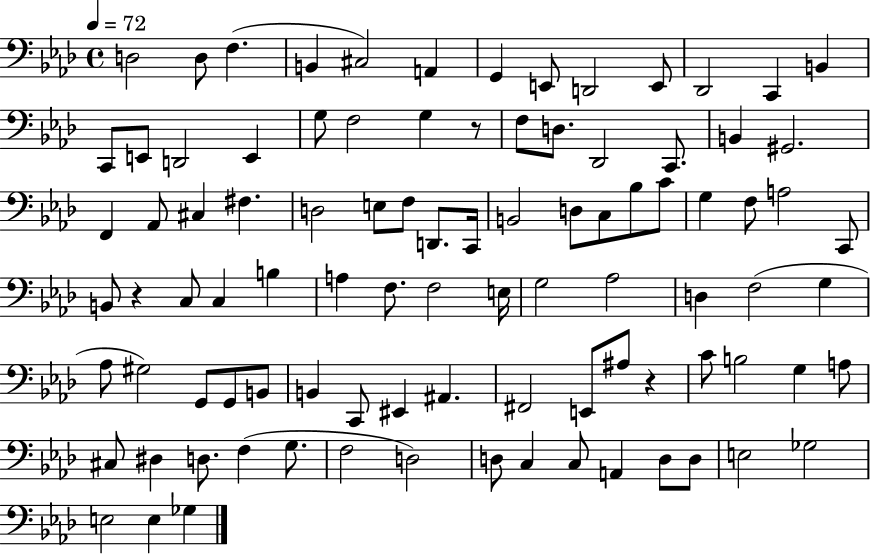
{
  \clef bass
  \time 4/4
  \defaultTimeSignature
  \key aes \major
  \tempo 4 = 72
  d2 d8 f4.( | b,4 cis2) a,4 | g,4 e,8 d,2 e,8 | des,2 c,4 b,4 | \break c,8 e,8 d,2 e,4 | g8 f2 g4 r8 | f8 d8. des,2 c,8. | b,4 gis,2. | \break f,4 aes,8 cis4 fis4. | d2 e8 f8 d,8. c,16 | b,2 d8 c8 bes8 c'8 | g4 f8 a2 c,8 | \break b,8 r4 c8 c4 b4 | a4 f8. f2 e16 | g2 aes2 | d4 f2( g4 | \break aes8 gis2) g,8 g,8 b,8 | b,4 c,8 eis,4 ais,4. | fis,2 e,8 ais8 r4 | c'8 b2 g4 a8 | \break cis8 dis4 d8. f4( g8. | f2 d2) | d8 c4 c8 a,4 d8 d8 | e2 ges2 | \break e2 e4 ges4 | \bar "|."
}